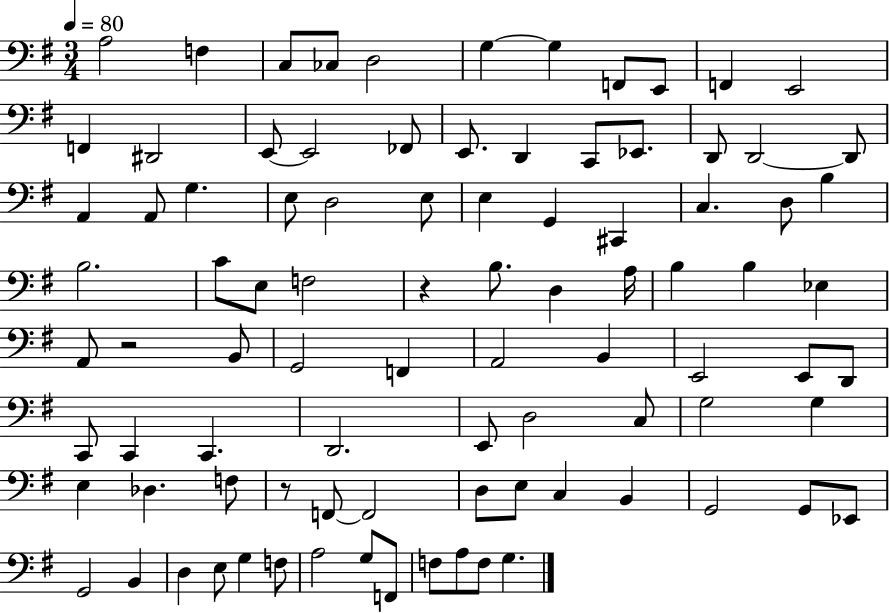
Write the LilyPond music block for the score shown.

{
  \clef bass
  \numericTimeSignature
  \time 3/4
  \key g \major
  \tempo 4 = 80
  a2 f4 | c8 ces8 d2 | g4~ g4 f,8 e,8 | f,4 e,2 | \break f,4 dis,2 | e,8~ e,2 fes,8 | e,8. d,4 c,8 ees,8. | d,8 d,2~ d,8 | \break a,4 a,8 g4. | e8 d2 e8 | e4 g,4 cis,4 | c4. d8 b4 | \break b2. | c'8 e8 f2 | r4 b8. d4 a16 | b4 b4 ees4 | \break a,8 r2 b,8 | g,2 f,4 | a,2 b,4 | e,2 e,8 d,8 | \break c,8 c,4 c,4. | d,2. | e,8 d2 c8 | g2 g4 | \break e4 des4. f8 | r8 f,8~ f,2 | d8 e8 c4 b,4 | g,2 g,8 ees,8 | \break g,2 b,4 | d4 e8 g4 f8 | a2 g8 f,8 | f8 a8 f8 g4. | \break \bar "|."
}